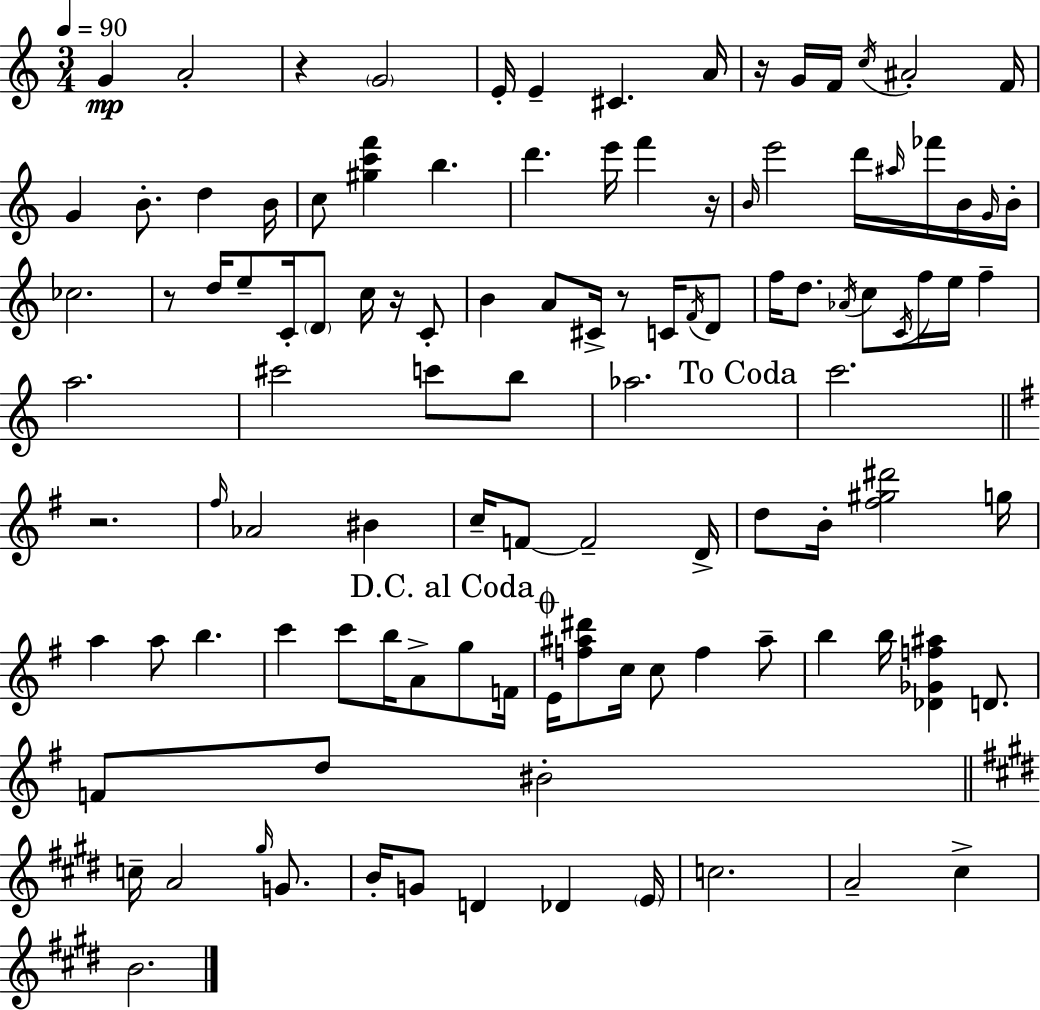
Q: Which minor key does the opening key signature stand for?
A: A minor